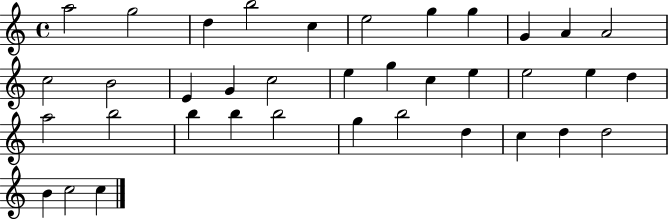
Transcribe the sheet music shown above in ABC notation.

X:1
T:
M:C
L:1/8
K:C
a4 g4 | d2 b4 c2 | e4 g2 g2 | G2 A2 A4 |
c4 B4 | E2 G2 c4 | e2 g2 c2 e2 | e4 e2 d2 |
a4 b4 | b2 b2 b4 | g2 b4 d2 | c2 d2 d4 |
B2 c4 c2 |]